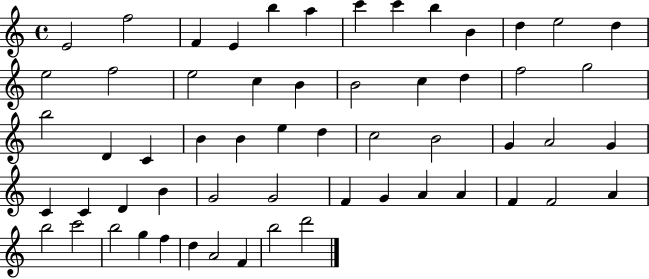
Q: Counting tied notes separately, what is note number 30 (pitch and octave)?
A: D5